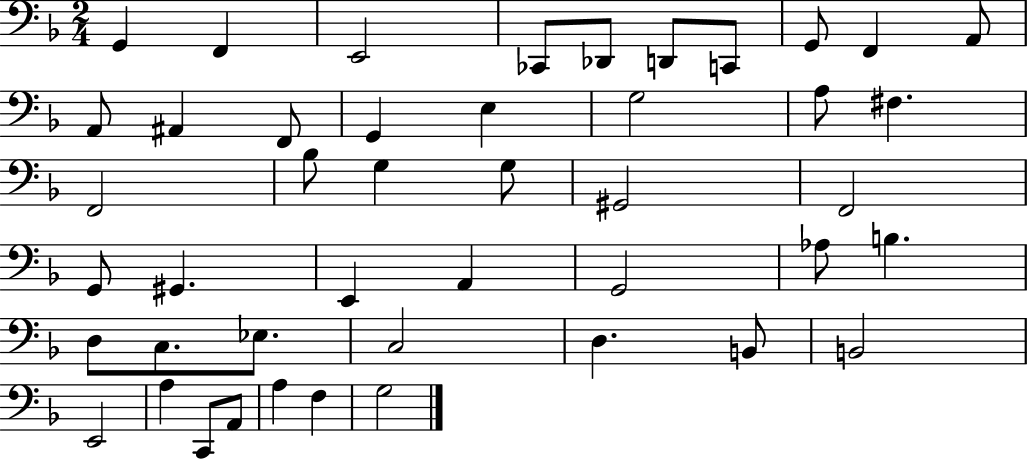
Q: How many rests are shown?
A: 0